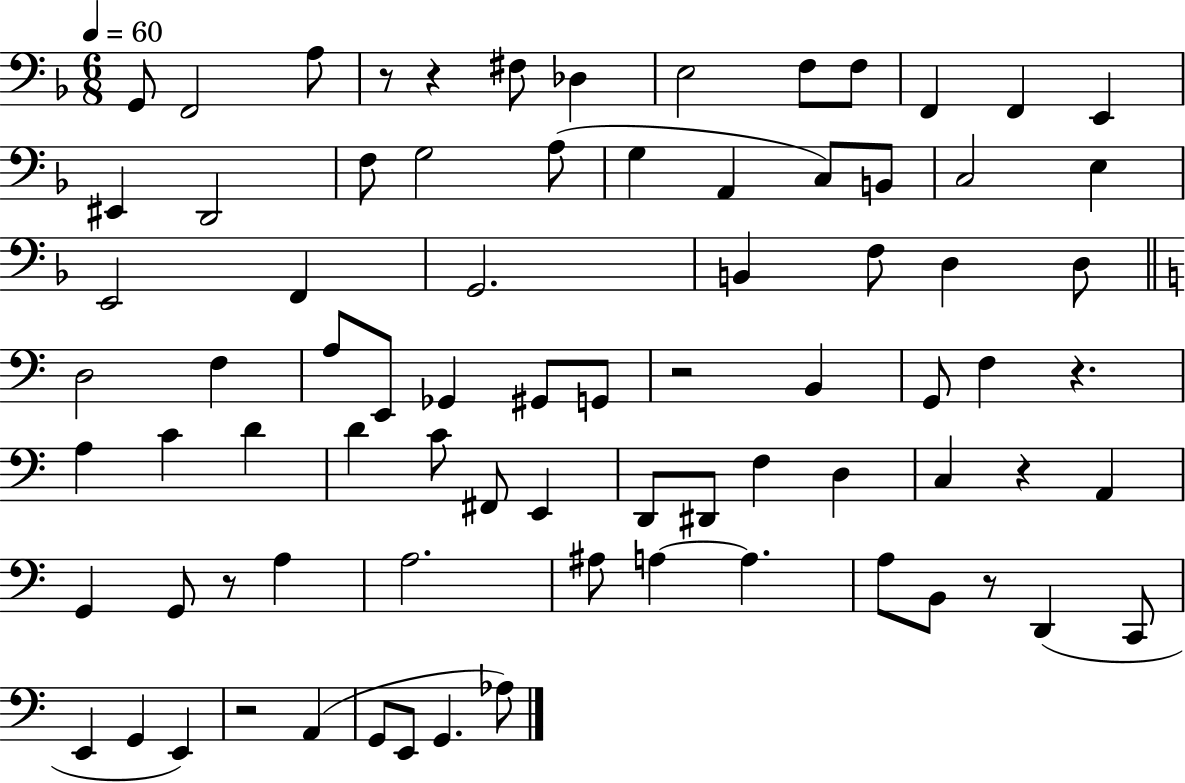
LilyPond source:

{
  \clef bass
  \numericTimeSignature
  \time 6/8
  \key f \major
  \tempo 4 = 60
  g,8 f,2 a8 | r8 r4 fis8 des4 | e2 f8 f8 | f,4 f,4 e,4 | \break eis,4 d,2 | f8 g2 a8( | g4 a,4 c8) b,8 | c2 e4 | \break e,2 f,4 | g,2. | b,4 f8 d4 d8 | \bar "||" \break \key a \minor d2 f4 | a8 e,8 ges,4 gis,8 g,8 | r2 b,4 | g,8 f4 r4. | \break a4 c'4 d'4 | d'4 c'8 fis,8 e,4 | d,8 dis,8 f4 d4 | c4 r4 a,4 | \break g,4 g,8 r8 a4 | a2. | ais8 a4~ a4. | a8 b,8 r8 d,4( c,8 | \break e,4 g,4 e,4) | r2 a,4( | g,8 e,8 g,4. aes8) | \bar "|."
}